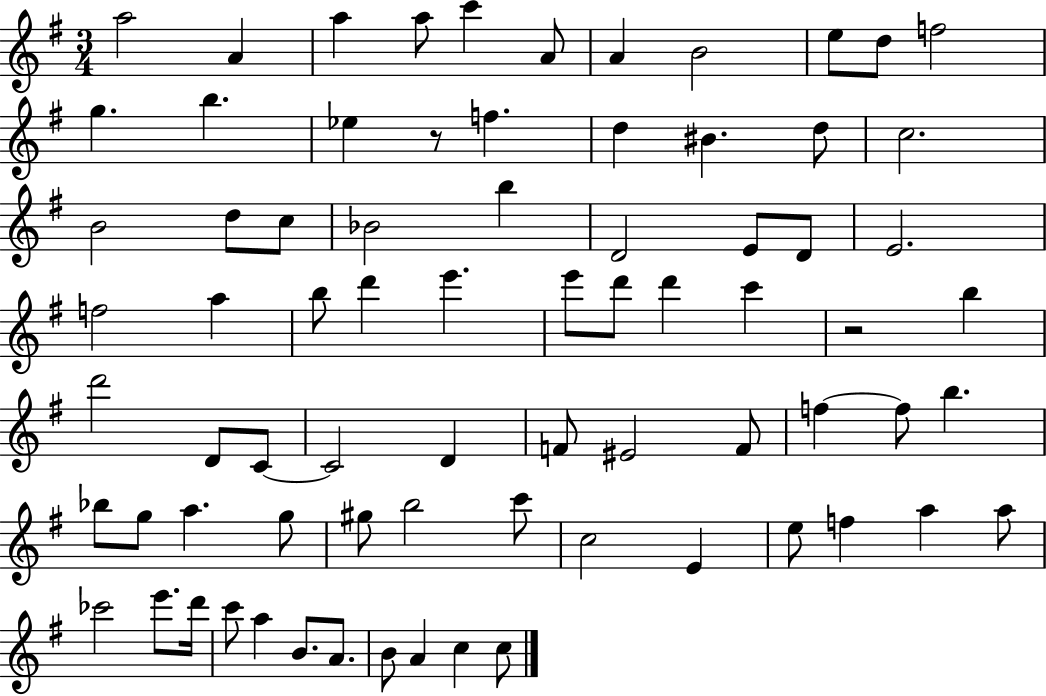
X:1
T:
M:3/4
L:1/8
K:G
a4 A2 | a2 a c'2 A | A2 B4 | e d =f4 |
g3 b3 | _e2 z =f3 | d2 ^B3 d | c6 |
B4 d c | _B4 =b2 | D4 E D | E6 |
=f4 a2 | b d'2 e'3 | e' d' d'2 c'2 | z4 b2 |
d'4 D C- | C4 D2 | =F ^E4 =F | =f2- =f b3 |
_b g a3 g | ^g b4 c' | c4 E2 | e =f2 a2 a |
_c'4 e'3/2 d'/2 | c' a2 B3/2 A3/2 | B A2 c2 c |]